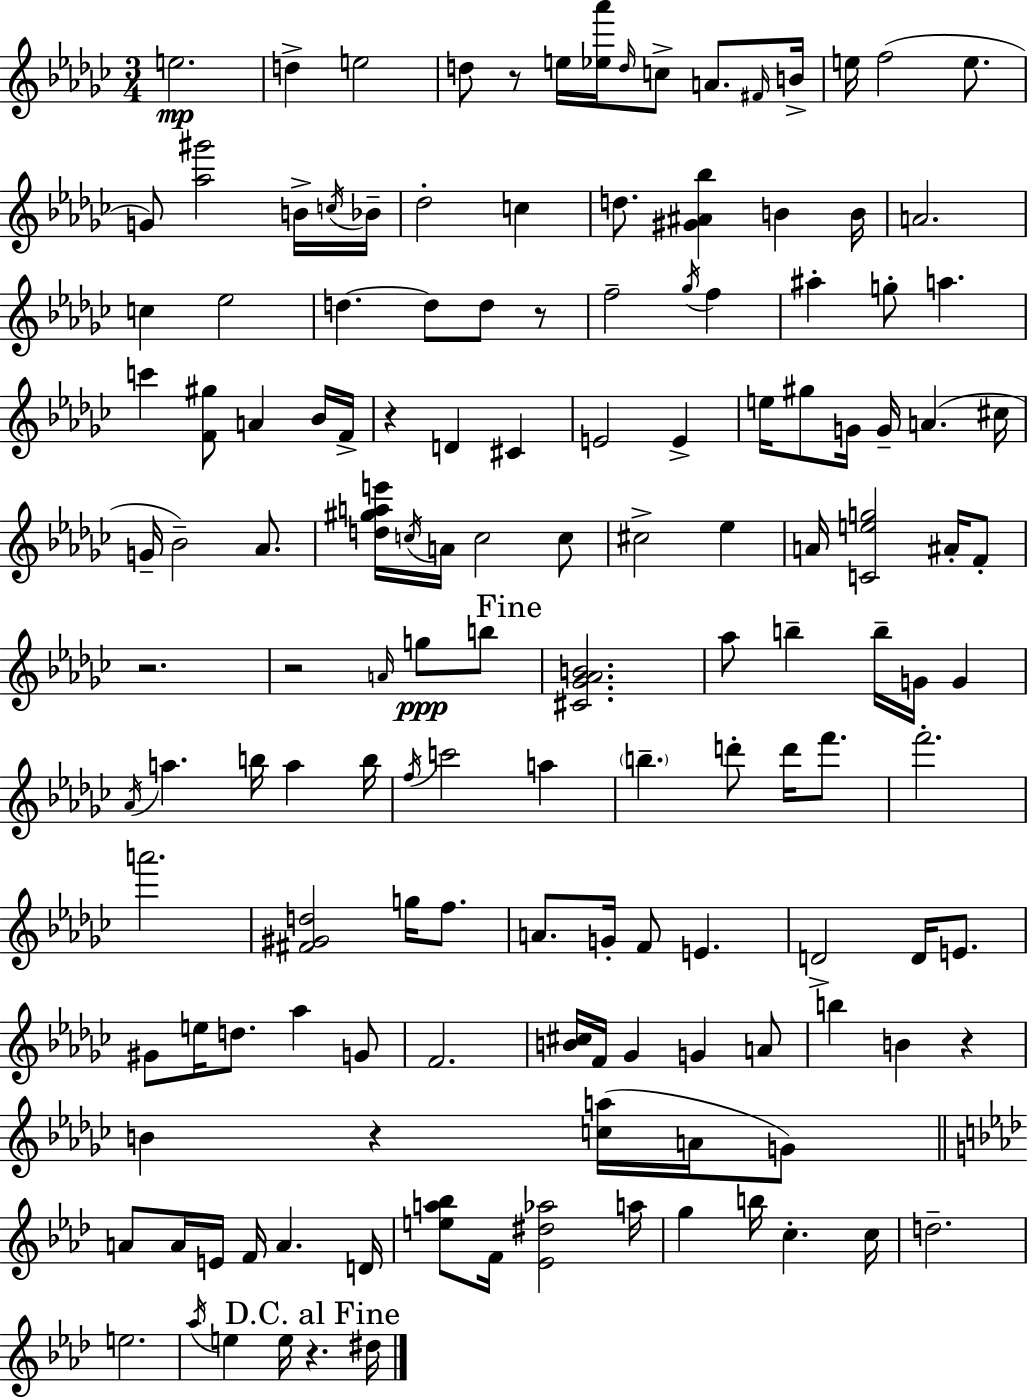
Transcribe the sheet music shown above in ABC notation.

X:1
T:
M:3/4
L:1/8
K:Ebm
!mp!=e6 | !accent!=d2 =e4 | =d z =e/2 [_ea']/2 {=d/2} !accent!=c =A3/2 {^F/2} !accent!=B/2 | =e/2 (f4 =e3/2 |
=G) [a^g']4 !accent!=B/2 {/=c/2} !tenuto!_B/2 | .d4 =c2 | =d3/2 [^G^Ab]2 =B2 =B/2 | =A6 |
=c2 e4 | =d3- =d =d z | !tenuto!f4 {/g/2} f2 | .^a2 .=g =a3 |
=c'2 [F^g] =A2 B/2 !accent!F/2 | z2 =D2 ^C2 | =E4 !accent!=E2 | =e/2 ^g =G/2 !tenuto!=G/2 (=A3 ^c/2 |
!tenuto!=G/2 !tenuto!B4) A3/2 | [=d^g=a=e']/2 {/=c/2} =A/2 =c4 =c | !accent!^c4 e2 | =A/2 [=C=e=g]4 .^A/2 .F |
z6 | z4 {=A/2} !ppp!=g =b "^Fine"| [^CGA=B]6 | a !tenuto!=b2 !tenuto!=b/2 =G/2 =G2 |
{/A/2} =a3 =b/2 =a2 =b/2 | {/f/2} =c'4 =a2 | !tenuto!=b3 .=d' =d'/2 f'3/2 | .f'6 |
=a'6 | [^F^G=d]4 =g/2 =f3/2 | =A3/2 .=G/2 F =E3 | !accent!=D4 =D/2 =E3/2 |
^G =e/2 =d3/2 a2 =G | F6 | [=B^c]/2 F/2 G2 =G2 =A | =b2 =B2 z2 |
=B2 z2 ([=c=a]/2 =A/2 =G) ||
K:Ab
=A =A/2 =E/2 F/2 =A3 =D/2 | [=e=ab] F/2 [_E^d_a]4 =a/2 | g2 =b/2 .c3 c/2 | !tenuto!=d6 |
=e6 | {/a/2} =e2 =e/2 z3 ^d/2 "^D.C. al Fine"|]